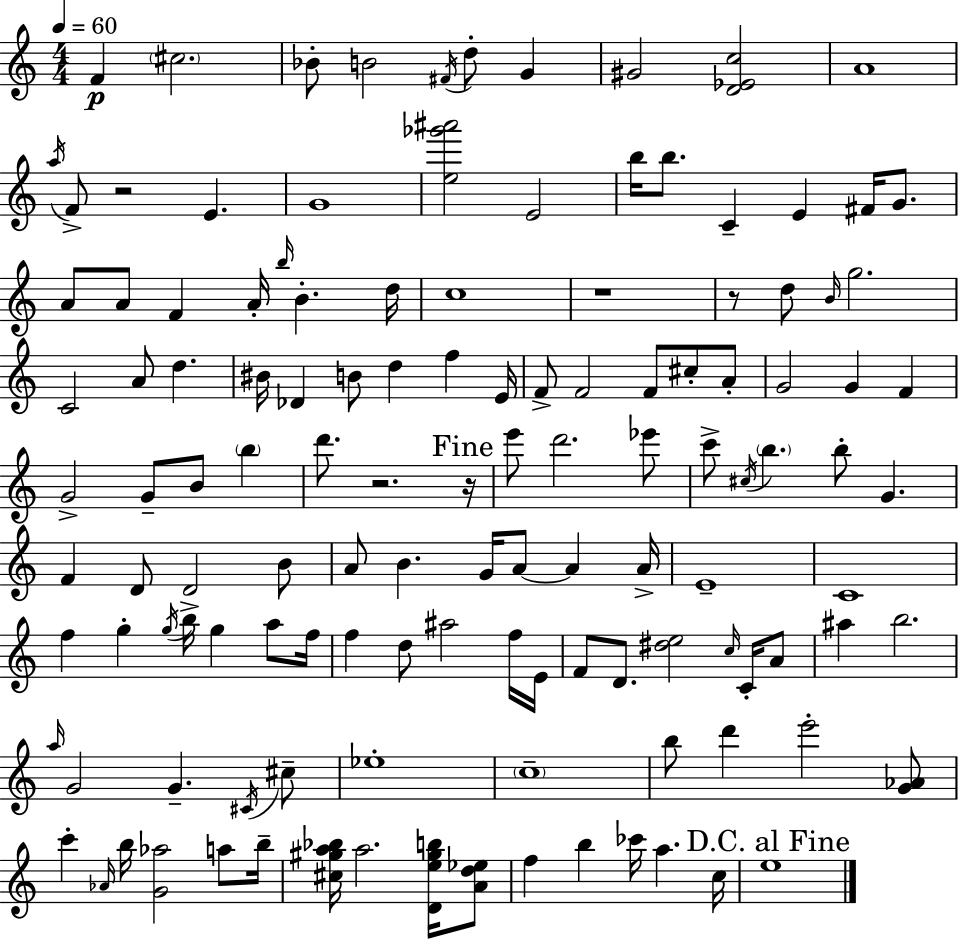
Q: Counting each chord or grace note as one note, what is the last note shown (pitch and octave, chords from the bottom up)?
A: E5